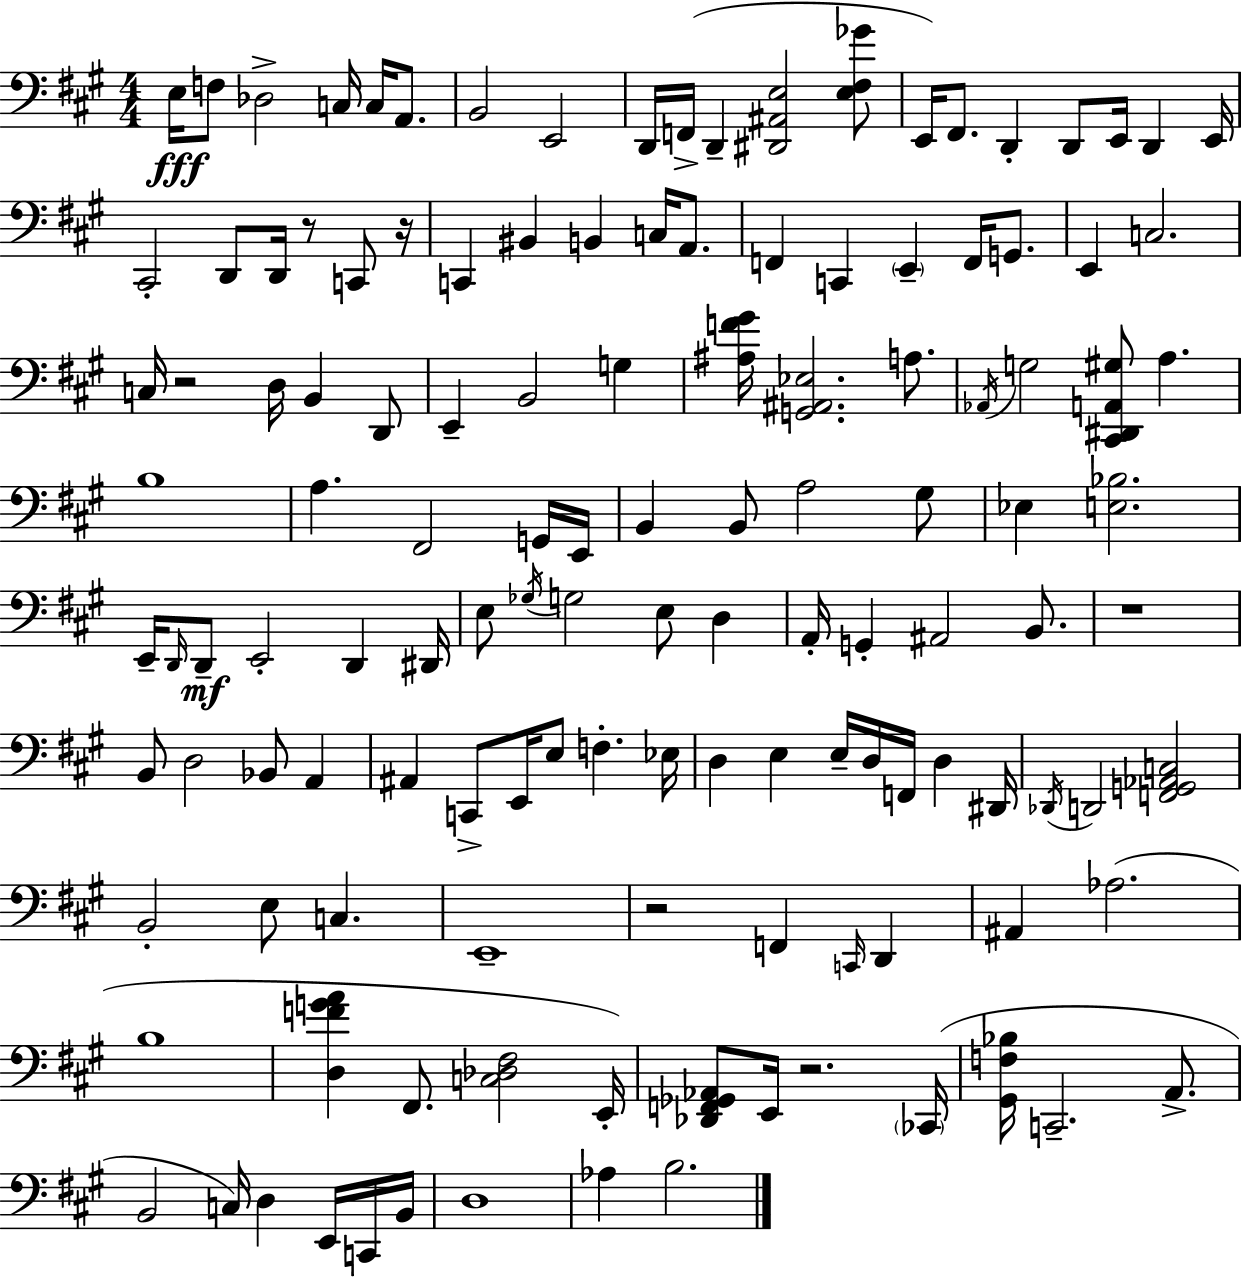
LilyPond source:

{
  \clef bass
  \numericTimeSignature
  \time 4/4
  \key a \major
  e16\fff f8 des2-> c16 c16 a,8. | b,2 e,2 | d,16 f,16->( d,4-- <dis, ais, e>2 <e fis ges'>8 | e,16) fis,8. d,4-. d,8 e,16 d,4 e,16 | \break cis,2-. d,8 d,16 r8 c,8 r16 | c,4 bis,4 b,4 c16 a,8. | f,4 c,4 \parenthesize e,4-- f,16 g,8. | e,4 c2. | \break c16 r2 d16 b,4 d,8 | e,4-- b,2 g4 | <ais f' gis'>16 <g, ais, ees>2. a8. | \acciaccatura { aes,16 } g2 <cis, dis, a, gis>8 a4. | \break b1 | a4. fis,2 g,16 e,16 | b,4 b,8 a2 gis8 | ees4 <e bes>2. | \break e,16-- \grace { d,16 }\mf d,8-- e,2-. d,4 dis,16 | e8 \acciaccatura { ges16 } g2 e8 d4 | a,16-. g,4-. ais,2 b,8. | r1 | \break b,8 d2 bes,8 a,4 | ais,4 c,8-> e,16 e8 f4.-. ees16 | d4 e4 e16-- d16 f,16 d4 dis,16 | \acciaccatura { des,16 } d,2 <f, g, aes, c>2 | \break b,2-. e8 c4. | e,1-- | r2 f,4 \grace { c,16 } d,4 | ais,4 aes2.( | \break b1 | <d f' g' a'>4 fis,8. <c des fis>2 e,16-.) | <des, f, ges, aes,>8 e,16 r2. \parenthesize ces,16( | <gis, f bes>16 c,2.-- a,8.-> | \break b,2 c16) d4 e,16 c,16 b,16 | d1 | aes4 b2. | \bar "|."
}